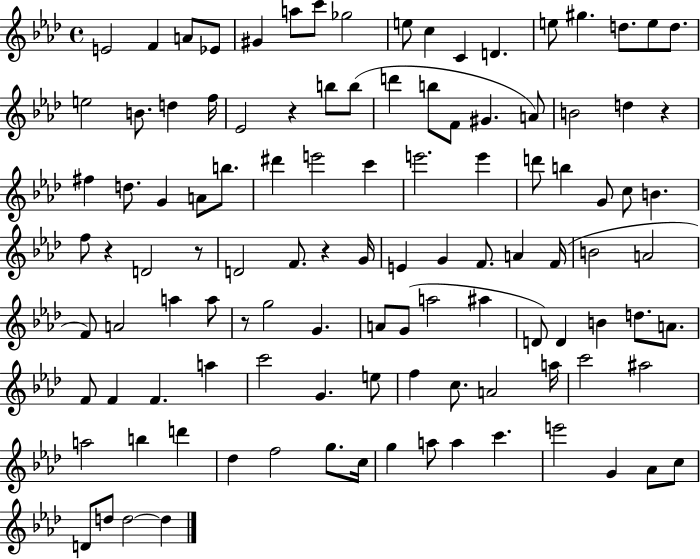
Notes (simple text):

E4/h F4/q A4/e Eb4/e G#4/q A5/e C6/e Gb5/h E5/e C5/q C4/q D4/q. E5/e G#5/q. D5/e. E5/e D5/e. E5/h B4/e. D5/q F5/s Eb4/h R/q B5/e B5/e D6/q B5/e F4/e G#4/q. A4/e B4/h D5/q R/q F#5/q D5/e. G4/q A4/e B5/e. D#6/q E6/h C6/q E6/h. E6/q D6/e B5/q G4/e C5/e B4/q. F5/e R/q D4/h R/e D4/h F4/e. R/q G4/s E4/q G4/q F4/e. A4/q F4/s B4/h A4/h F4/e A4/h A5/q A5/e R/e G5/h G4/q. A4/e G4/e A5/h A#5/q D4/e D4/q B4/q D5/e. A4/e. F4/e F4/q F4/q. A5/q C6/h G4/q. E5/e F5/q C5/e. A4/h A5/s C6/h A#5/h A5/h B5/q D6/q Db5/q F5/h G5/e. C5/s G5/q A5/e A5/q C6/q. E6/h G4/q Ab4/e C5/e D4/e D5/e D5/h D5/q